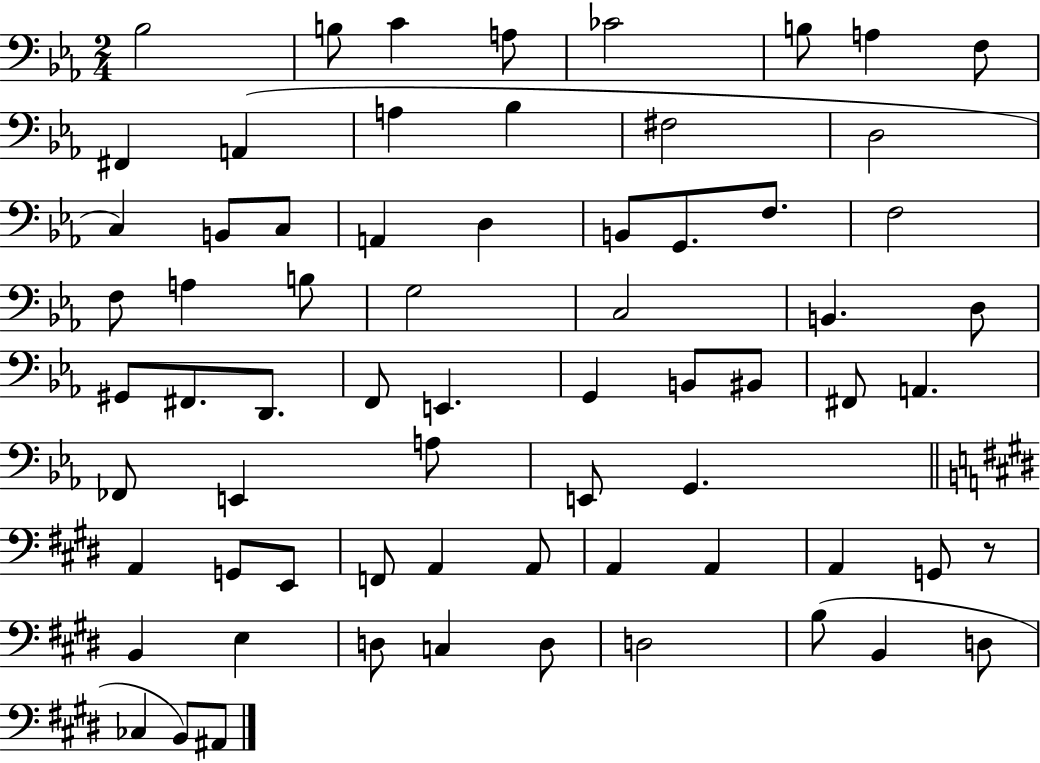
{
  \clef bass
  \numericTimeSignature
  \time 2/4
  \key ees \major
  bes2 | b8 c'4 a8 | ces'2 | b8 a4 f8 | \break fis,4 a,4( | a4 bes4 | fis2 | d2 | \break c4) b,8 c8 | a,4 d4 | b,8 g,8. f8. | f2 | \break f8 a4 b8 | g2 | c2 | b,4. d8 | \break gis,8 fis,8. d,8. | f,8 e,4. | g,4 b,8 bis,8 | fis,8 a,4. | \break fes,8 e,4 a8 | e,8 g,4. | \bar "||" \break \key e \major a,4 g,8 e,8 | f,8 a,4 a,8 | a,4 a,4 | a,4 g,8 r8 | \break b,4 e4 | d8 c4 d8 | d2 | b8( b,4 d8 | \break ces4 b,8) ais,8 | \bar "|."
}